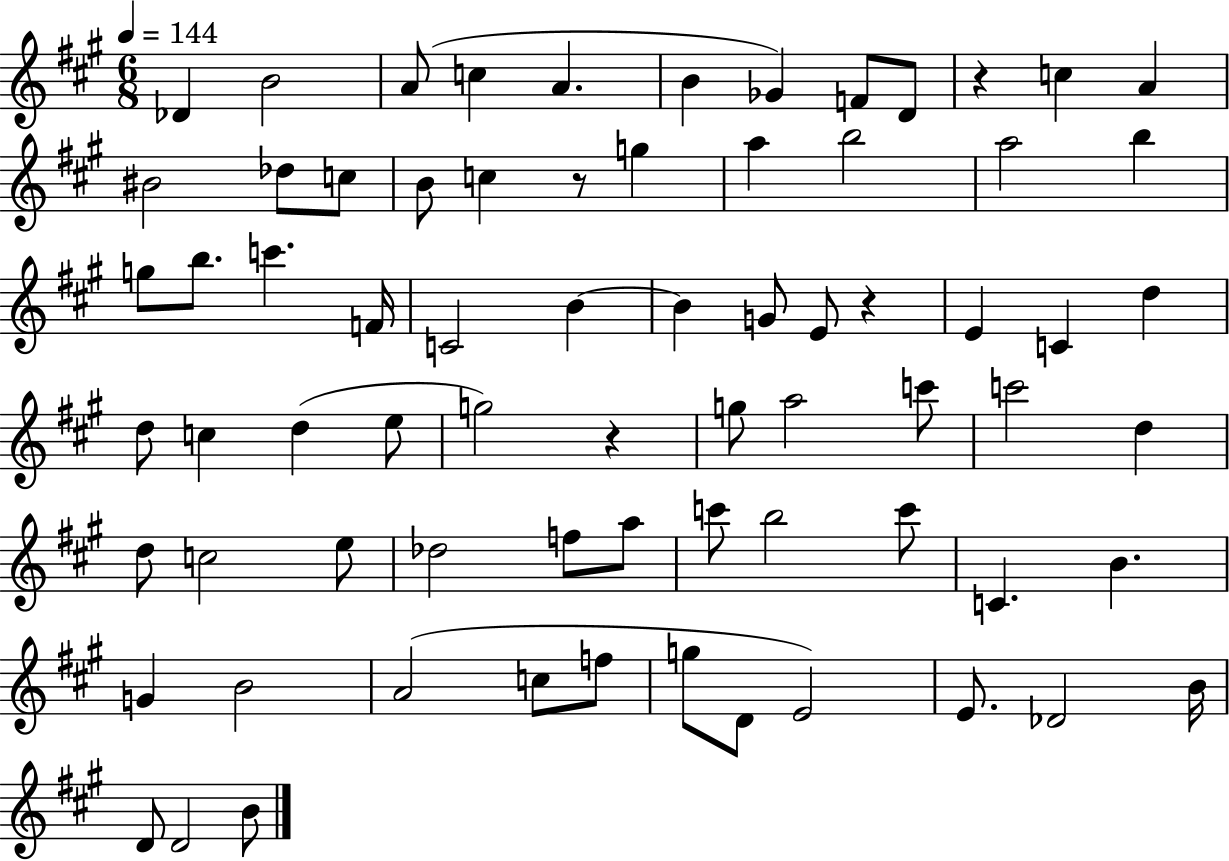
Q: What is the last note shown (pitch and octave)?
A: B4